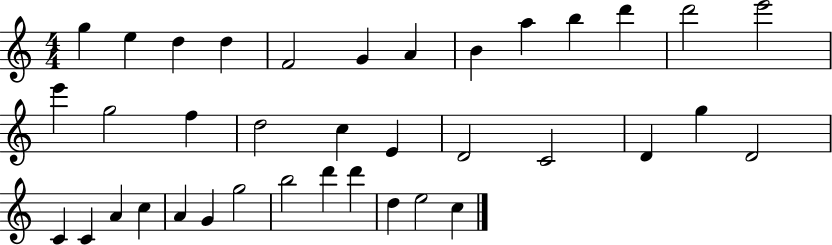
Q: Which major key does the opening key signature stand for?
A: C major